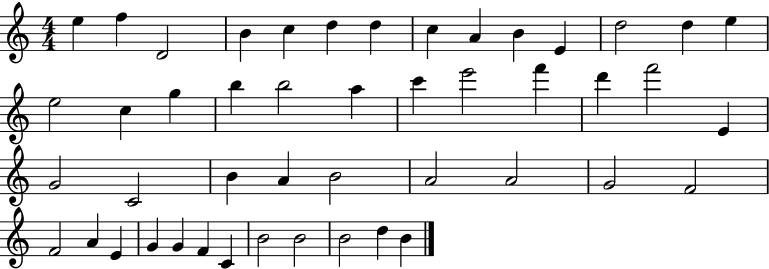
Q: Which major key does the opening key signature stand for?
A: C major